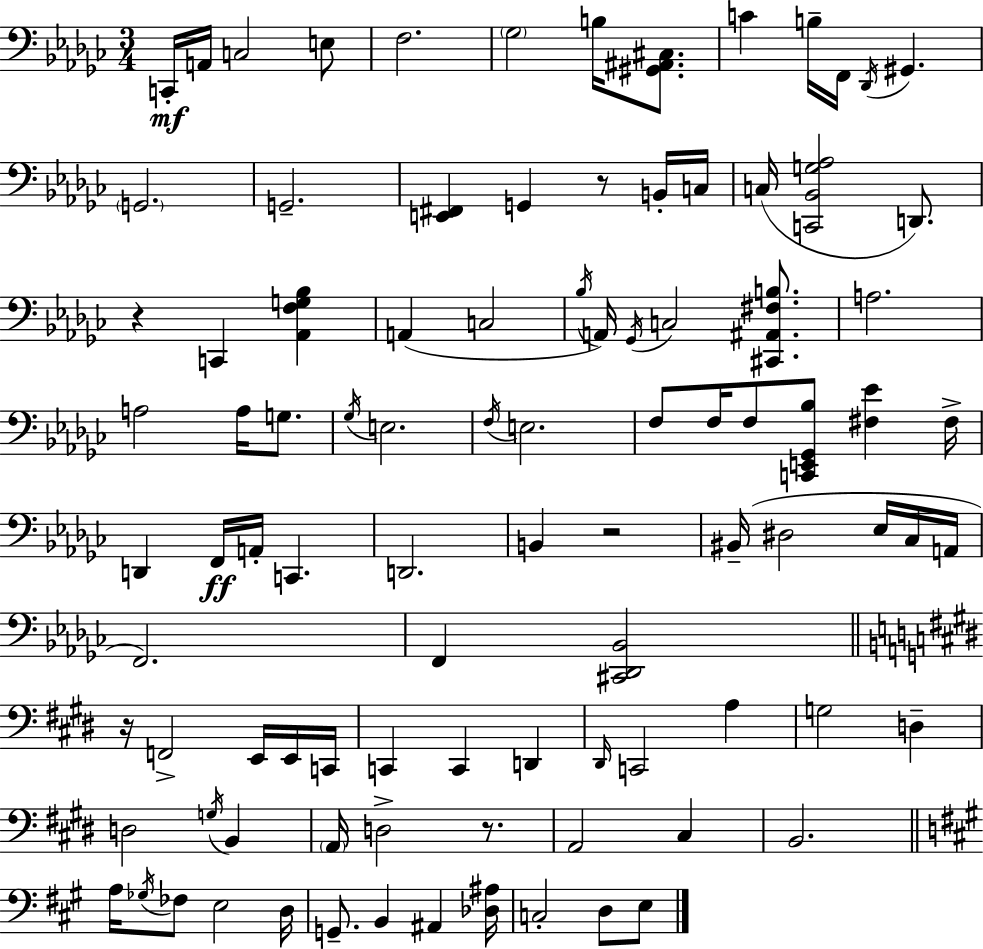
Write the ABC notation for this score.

X:1
T:
M:3/4
L:1/8
K:Ebm clef=bass
!mf!.=C,,/2 =A,,/2 =C,4 =E, | F,6 | G,4 =B,/2 [^G,,^A,,^C,]3/2 | =C2 !tenuto!=B,/2 F,,/2 {/D,,/2} ^G,,3 |
=G,,6 | !tenuto!=G,,6 | [=E,,^F,,]2 =G,,2 z .=B,,/2 =C,/2 | (=C,/2 [=C,,B,,=G,A,]4 =D,,3/2) |
z2 =C,,2 [A,,F,=G,B,]2 | (=A,,2 =C,4 | {/B,/2} =A,,/2) {/G,,/2} =C,4 [^C,,^A,,^F,=B,]3/2 | =A,6 |
=A,4 =A,/2 =G,3/2 | {/G,/2} =E,6 | {/F,/2} =E,6 | F, F,/2 F, [=C,,=E,,G,,B,] [^F,_E]2 !accent!^F,/2 |
=D,,2 !ff!F,,/2 .=A,,/2 =C,,3 | =D,,6 | =B,,2 z4 | (!tenuto!^B,,/2 ^D,4 E,/2 C,/2 =A,,/2 |
F,,6) | F,,2 [^C,,D,,B,,]4 ||
K:E clef=bass
z/2 !accent!=F,,4 E,,/2 E,,/2 =C,,/2 | =C,,2 =C,,2 =D,,2 | {D,,/2} =C,,4 A,2 | =G,4 !tenuto!=D,2 |
=D,4 {/=G,/2} B,,2 | A,,/2 !accent!=D,4 z3/2 | A,,4 C,2 | B,,6 ||
K:A clef=bass
A,/2 {/_G,/2} _F, E,4 D,/2 | !tenuto!=G,,3/2 B,,2 ^A,,2 [_D,^A,]/2 | .=C,4 D, E, |]